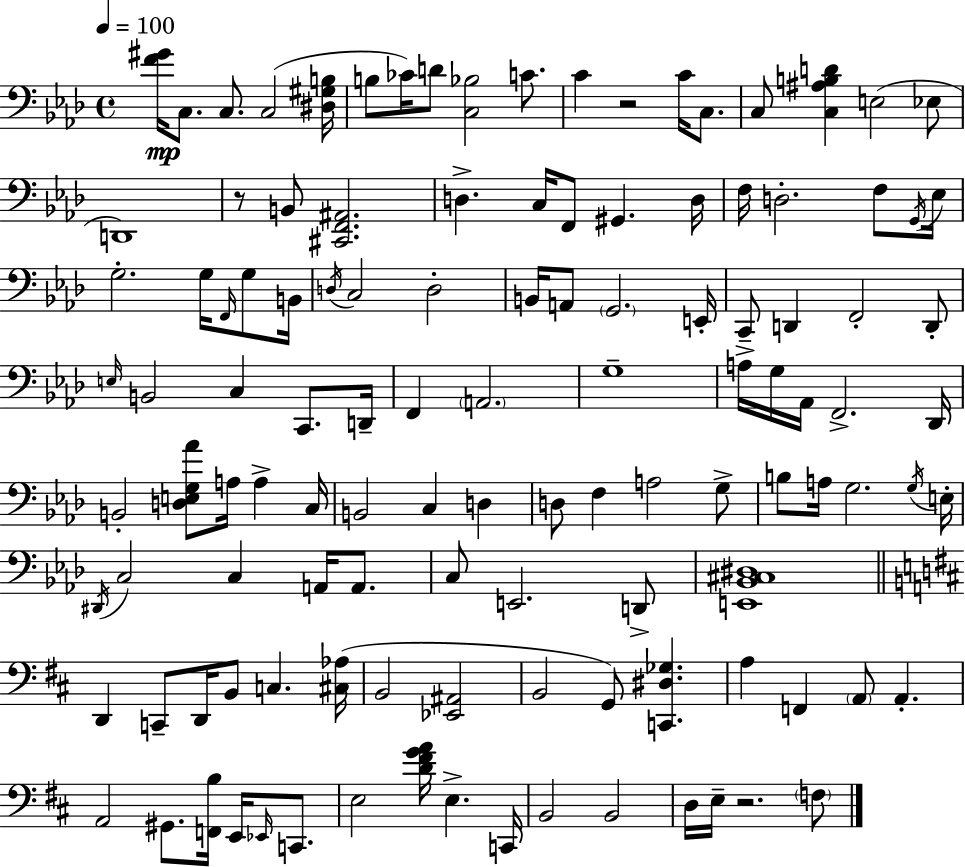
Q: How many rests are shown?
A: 3